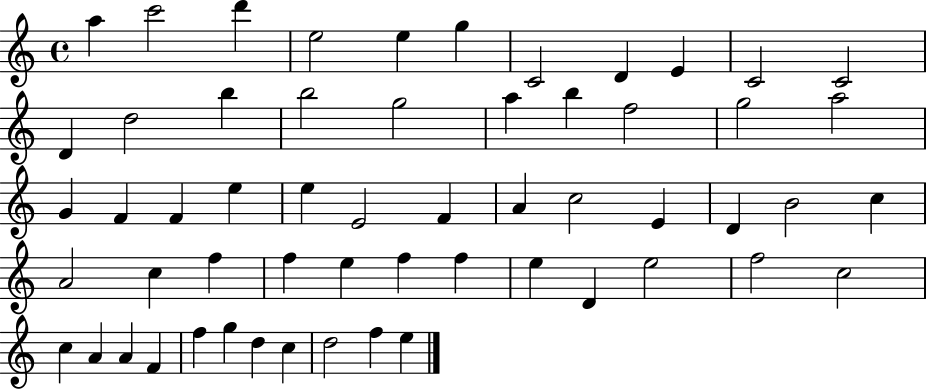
X:1
T:
M:C
L:1/8
K:C
a2 c'4 d'2 | e4 e2 g2 | C4 D2 E2 | C4 C4 |
D2 d4 b2 | b4 g4 | a2 b2 f4 | g4 a4 |
G2 F2 F2 e2 | e2 E4 F2 | A2 c4 E2 | D2 B4 c2 |
A4 c2 f2 | f2 e2 f2 f2 | e2 D2 e4 | f4 c4 |
c2 A2 A2 F2 | f2 g2 d2 c2 | d4 f2 e2 |]